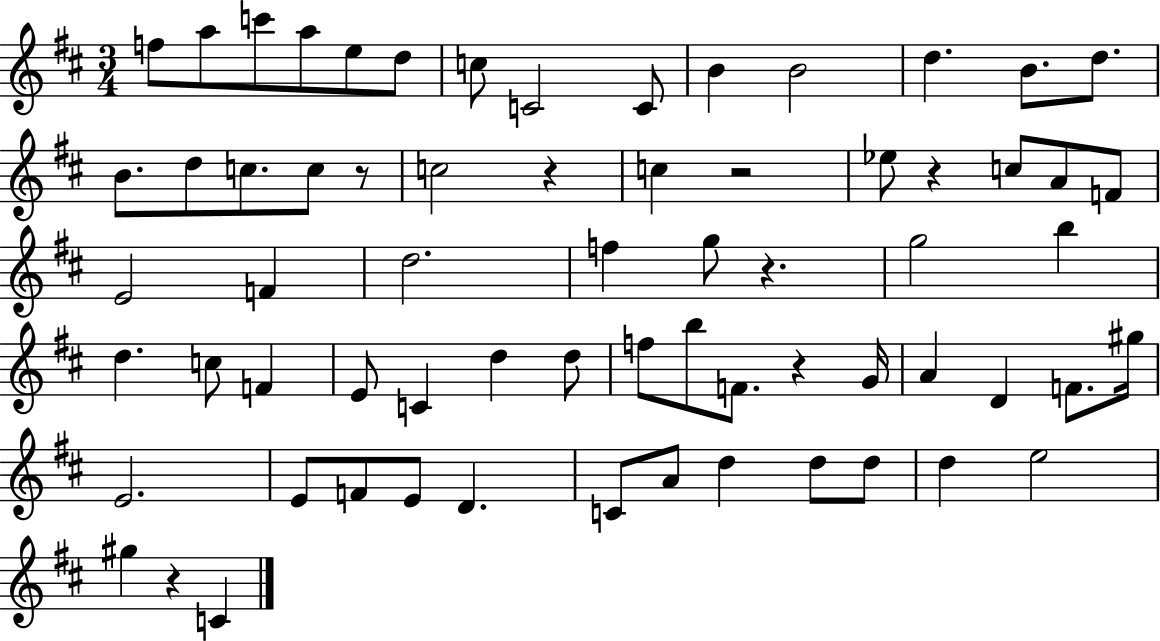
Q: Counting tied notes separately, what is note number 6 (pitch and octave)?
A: D5